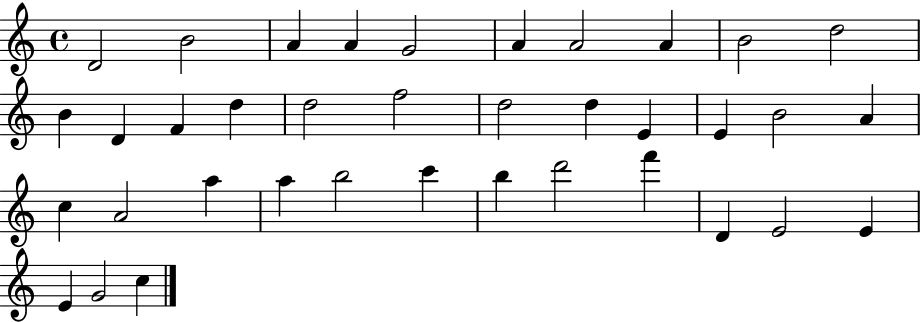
{
  \clef treble
  \time 4/4
  \defaultTimeSignature
  \key c \major
  d'2 b'2 | a'4 a'4 g'2 | a'4 a'2 a'4 | b'2 d''2 | \break b'4 d'4 f'4 d''4 | d''2 f''2 | d''2 d''4 e'4 | e'4 b'2 a'4 | \break c''4 a'2 a''4 | a''4 b''2 c'''4 | b''4 d'''2 f'''4 | d'4 e'2 e'4 | \break e'4 g'2 c''4 | \bar "|."
}